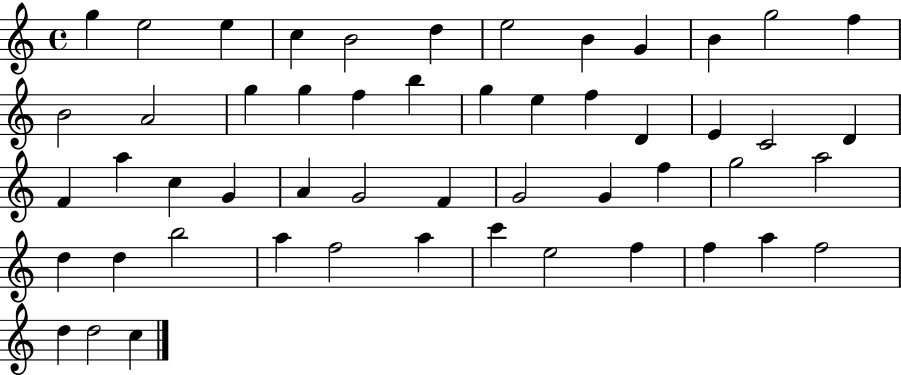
G5/q E5/h E5/q C5/q B4/h D5/q E5/h B4/q G4/q B4/q G5/h F5/q B4/h A4/h G5/q G5/q F5/q B5/q G5/q E5/q F5/q D4/q E4/q C4/h D4/q F4/q A5/q C5/q G4/q A4/q G4/h F4/q G4/h G4/q F5/q G5/h A5/h D5/q D5/q B5/h A5/q F5/h A5/q C6/q E5/h F5/q F5/q A5/q F5/h D5/q D5/h C5/q